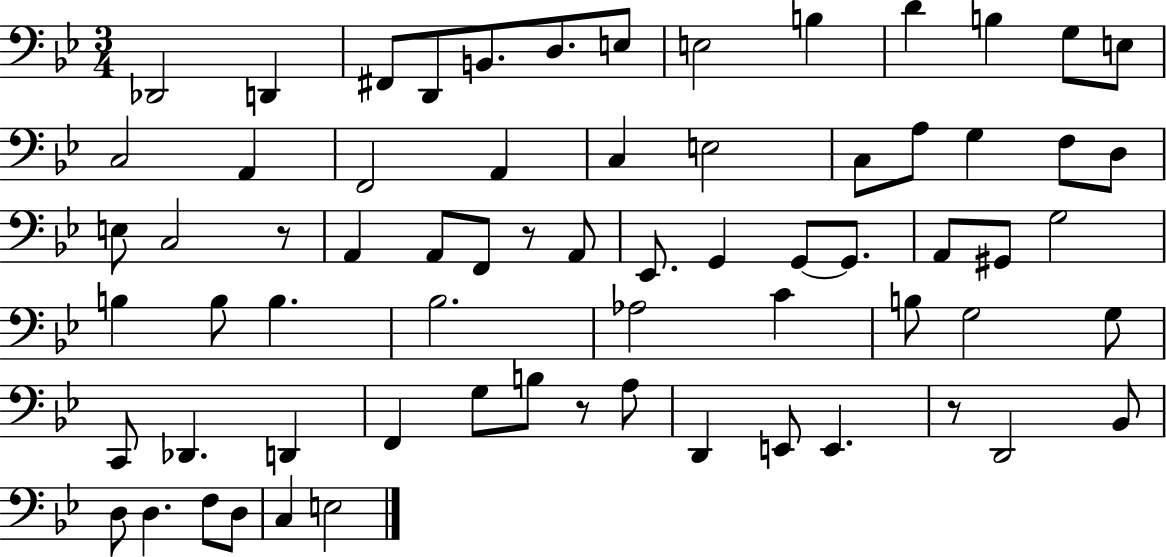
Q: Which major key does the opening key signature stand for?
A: Bb major